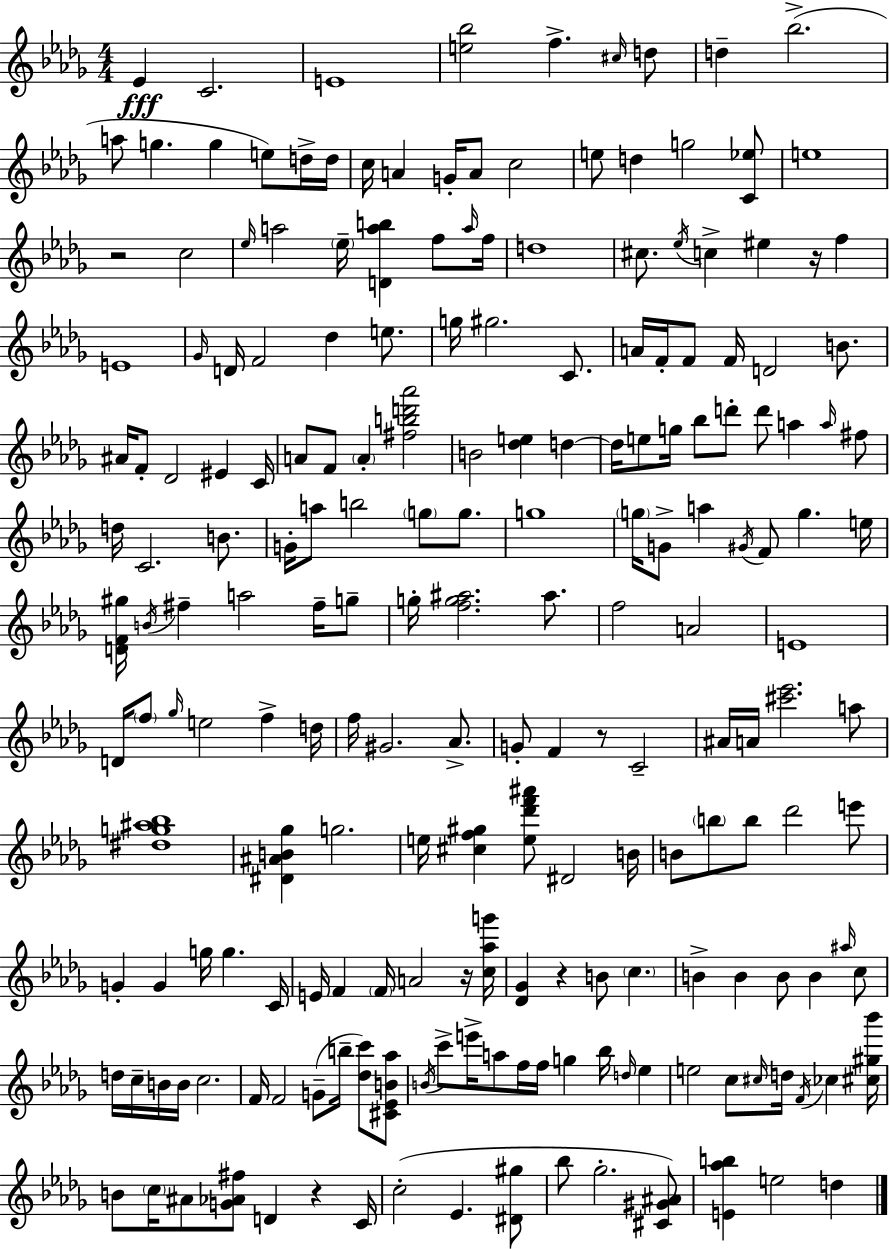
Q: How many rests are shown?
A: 6